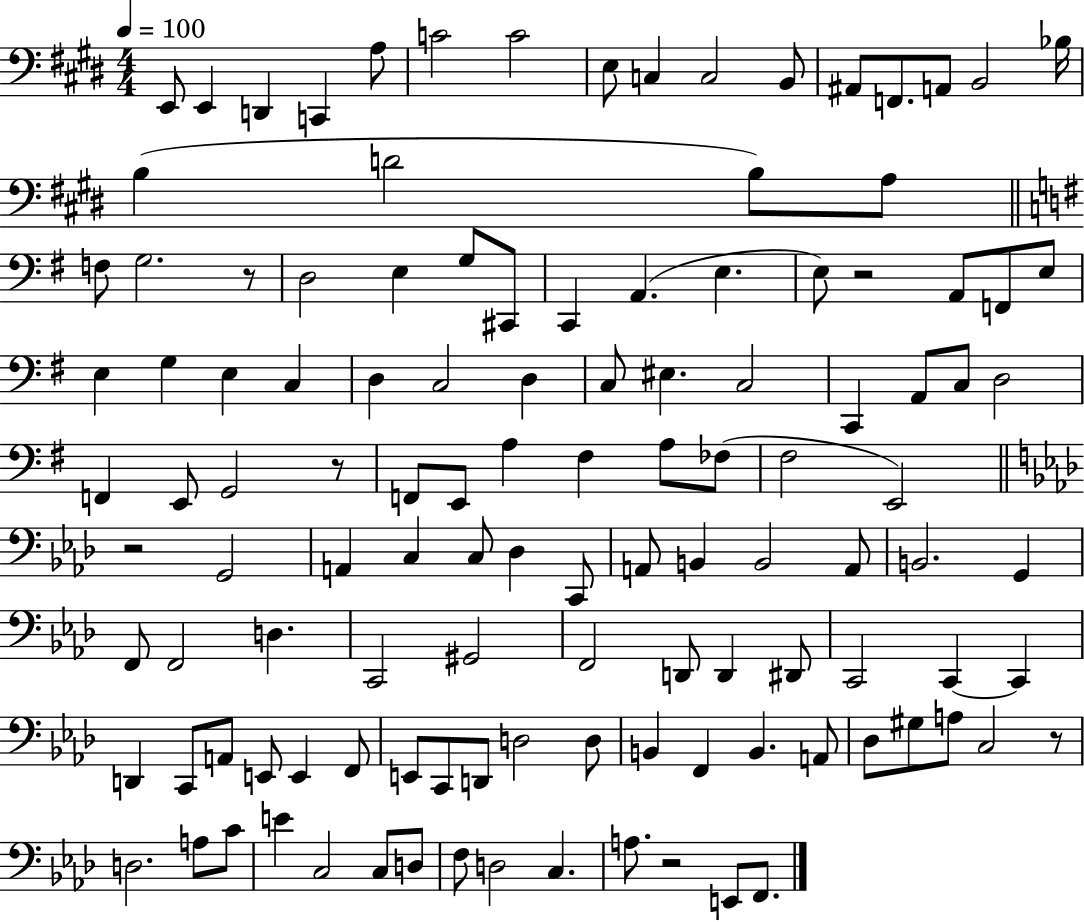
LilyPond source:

{
  \clef bass
  \numericTimeSignature
  \time 4/4
  \key e \major
  \tempo 4 = 100
  e,8 e,4 d,4 c,4 a8 | c'2 c'2 | e8 c4 c2 b,8 | ais,8 f,8. a,8 b,2 bes16 | \break b4( d'2 b8) a8 | \bar "||" \break \key e \minor f8 g2. r8 | d2 e4 g8 cis,8 | c,4 a,4.( e4. | e8) r2 a,8 f,8 e8 | \break e4 g4 e4 c4 | d4 c2 d4 | c8 eis4. c2 | c,4 a,8 c8 d2 | \break f,4 e,8 g,2 r8 | f,8 e,8 a4 fis4 a8 fes8( | fis2 e,2) | \bar "||" \break \key aes \major r2 g,2 | a,4 c4 c8 des4 c,8 | a,8 b,4 b,2 a,8 | b,2. g,4 | \break f,8 f,2 d4. | c,2 gis,2 | f,2 d,8 d,4 dis,8 | c,2 c,4~ c,4 | \break d,4 c,8 a,8 e,8 e,4 f,8 | e,8 c,8 d,8 d2 d8 | b,4 f,4 b,4. a,8 | des8 gis8 a8 c2 r8 | \break d2. a8 c'8 | e'4 c2 c8 d8 | f8 d2 c4. | a8. r2 e,8 f,8. | \break \bar "|."
}